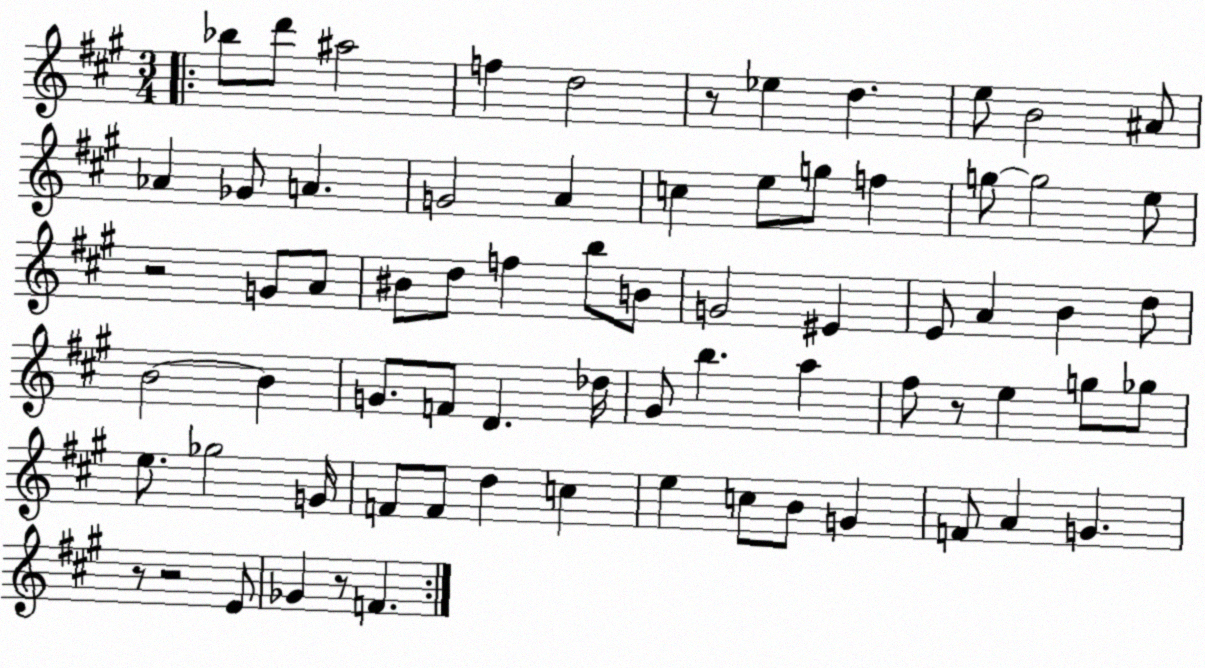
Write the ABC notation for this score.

X:1
T:
M:3/4
L:1/8
K:A
|: _b d' ^a4 | =f2 d4 | z _e2 d3 | e B4 ^A |
_A2 _G =A3 | =G4 A2 | =c2 e =g =f2 | =g- =g4 e |
z4 =G A | ^B d =f2 =b =B | =G4 ^E2 | E A2 B2 d |
B4- B2 | =G3/2 =F D3 _d/2 | G b3 a2 | f z e2 =g _g |
e3/2 _g4 =G/2 | =F =F d2 =c2 | e2 =c B =G2 | =F A2 =G3 |
z z4 E | _G2 z =F3 :|